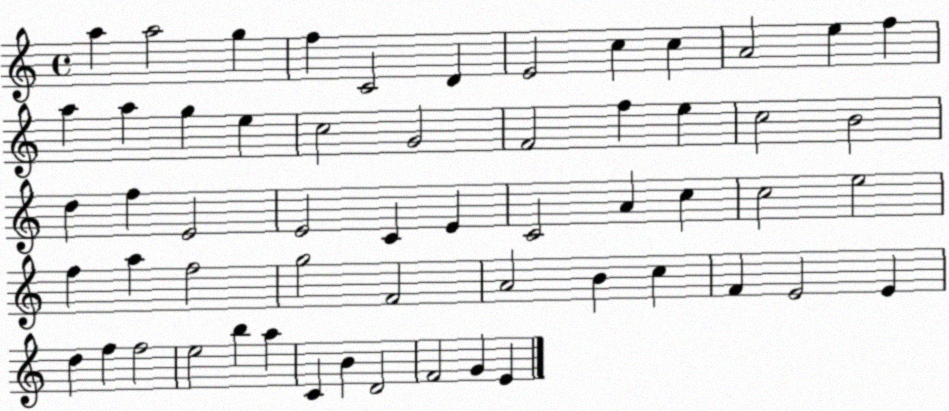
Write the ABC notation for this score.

X:1
T:
M:C
L:1/8
K:C
a2 a4 g2 | f2 C4 D2 | E4 c2 c2 | A4 e2 f2 |
a2 a2 g2 e2 | c4 G4 | F4 f2 e2 | c4 B4 |
d2 f2 E4 | E4 C2 E2 | C4 A2 c2 | c4 e4 |
f2 a2 f4 | g4 F4 | A4 B2 c2 | F2 E4 E2 |
d2 f2 f4 | e4 b2 a2 | C2 B2 D4 | F4 G2 E2 |]